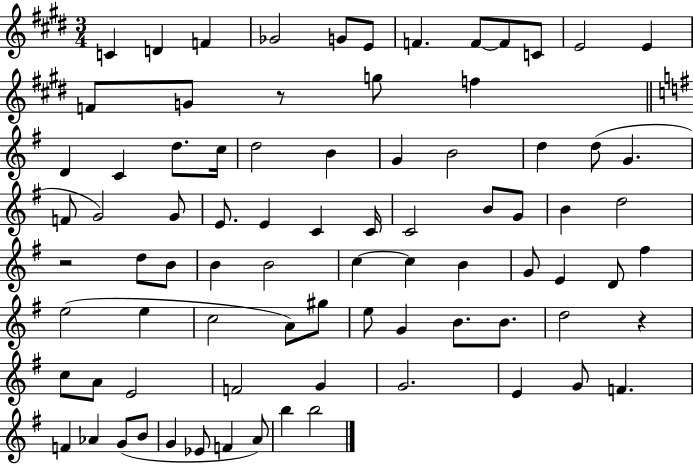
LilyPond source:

{
  \clef treble
  \numericTimeSignature
  \time 3/4
  \key e \major
  c'4 d'4 f'4 | ges'2 g'8 e'8 | f'4. f'8~ f'8 c'8 | e'2 e'4 | \break f'8 g'8 r8 g''8 f''4 | \bar "||" \break \key g \major d'4 c'4 d''8. c''16 | d''2 b'4 | g'4 b'2 | d''4 d''8( g'4. | \break f'8 g'2) g'8 | e'8. e'4 c'4 c'16 | c'2 b'8 g'8 | b'4 d''2 | \break r2 d''8 b'8 | b'4 b'2 | c''4~ c''4 b'4 | g'8 e'4 d'8 fis''4 | \break e''2( e''4 | c''2 a'8) gis''8 | e''8 g'4 b'8. b'8. | d''2 r4 | \break c''8 a'8 e'2 | f'2 g'4 | g'2. | e'4 g'8 f'4. | \break f'4 aes'4 g'8( b'8 | g'4 ees'8 f'4 a'8) | b''4 b''2 | \bar "|."
}